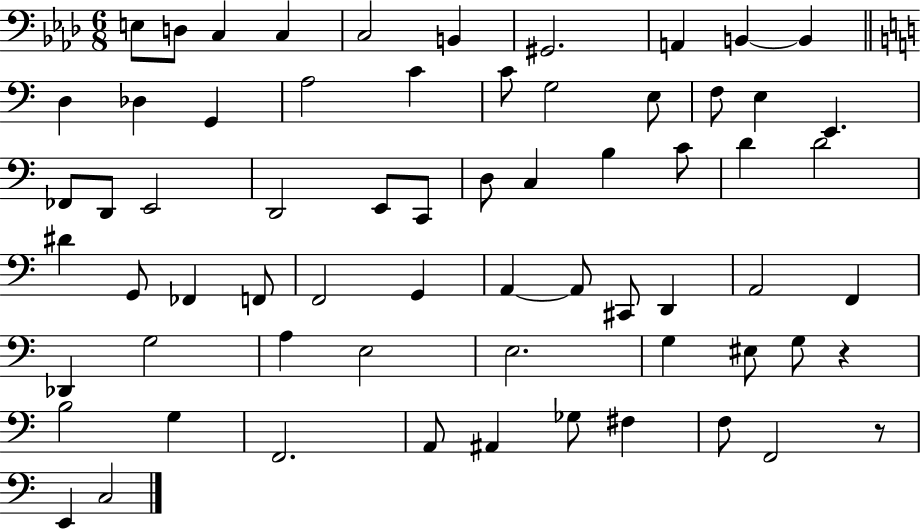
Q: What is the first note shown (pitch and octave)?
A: E3